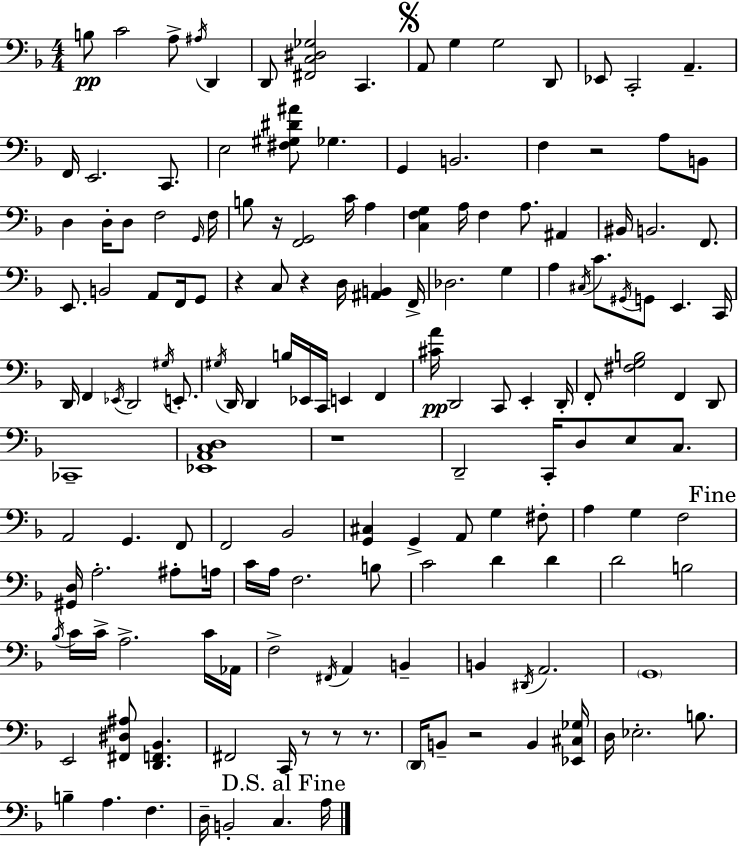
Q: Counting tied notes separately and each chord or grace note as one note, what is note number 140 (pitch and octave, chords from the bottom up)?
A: B2